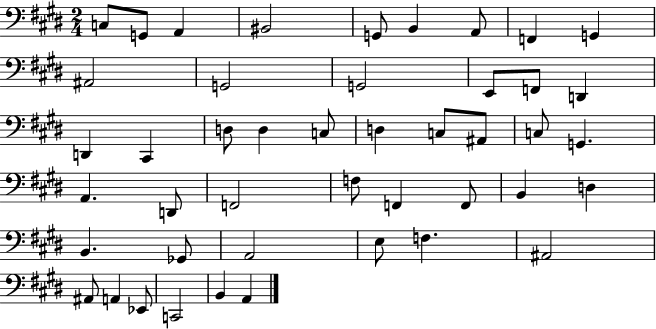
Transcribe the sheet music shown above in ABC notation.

X:1
T:
M:2/4
L:1/8
K:E clef=bass
=C, =G,, A,,2 | ^B,,4 | =G,, B,,2 A,, | =F,,2 =G,,2 |
^A,,4 | =G,,4 | =G,,4 | E,, =F,, =D,,2 |
=D,,2 C,,2 | =D, =D,2 =C, | =D,2 =C, ^A,, | =C, =G,,3 |
A,,3 =D,, | =F,,4 | =F, =F,,2 =F,, | B,,2 =D,2 |
B,,3 _G,, | A,,4 | E, =F,3 | ^A,,4 |
^A,, =A,,2 _E,, | =C,,4 | B,,2 A,,2 |]